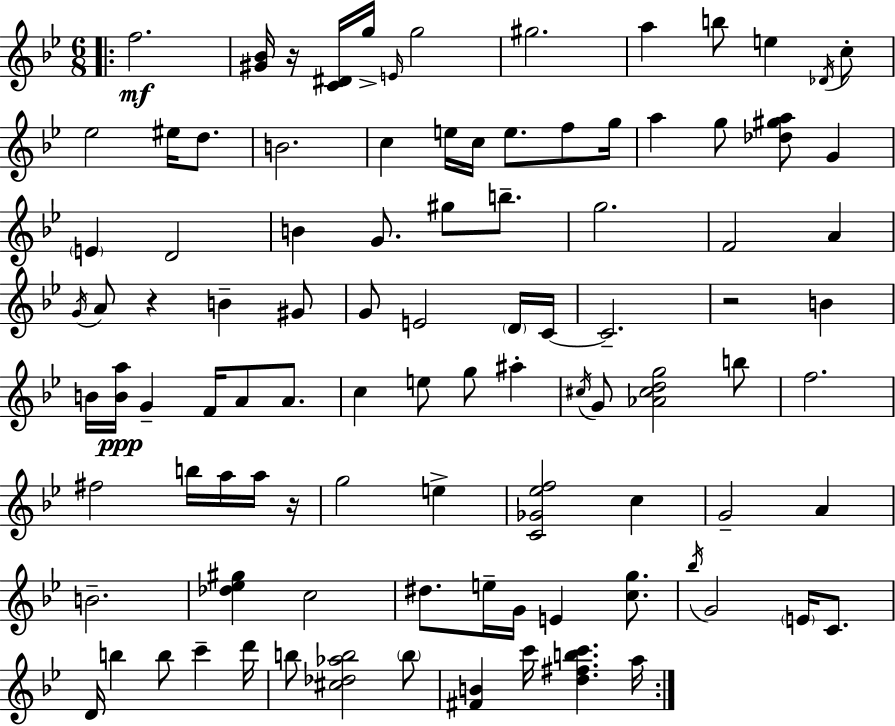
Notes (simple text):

F5/h. [G#4,Bb4]/s R/s [C4,D#4]/s G5/s {E4/s} G5/h G#5/h. A5/q B5/e E5/q {Db4/s} C5/e Eb5/h E#5/s D5/e. B4/h. C5/q E5/s C5/s E5/e. F5/e G5/s A5/q G5/e [Db5,G#5,A5]/e G4/q E4/q D4/h B4/q G4/e. G#5/e B5/e. G5/h. F4/h A4/q {G4/s} A4/e R/q B4/q G#4/e G4/e E4/h D4/s C4/s C4/h. R/h B4/q B4/s [B4,A5]/s G4/q F4/s A4/e A4/e. C5/q E5/e G5/e A#5/q {C#5/s} G4/e [Ab4,C#5,D5,G5]/h B5/e F5/h. F#5/h B5/s A5/s A5/s R/s G5/h E5/q [C4,Gb4,Eb5,F5]/h C5/q G4/h A4/q B4/h. [Db5,Eb5,G#5]/q C5/h D#5/e. E5/s G4/s E4/q [C5,G5]/e. {Bb5/s} G4/h E4/s C4/e. D4/s B5/q B5/e C6/q D6/s B5/e [C#5,Db5,Ab5,B5]/h B5/e [F#4,B4]/q C6/s [D5,F#5,B5,C6]/q. A5/s